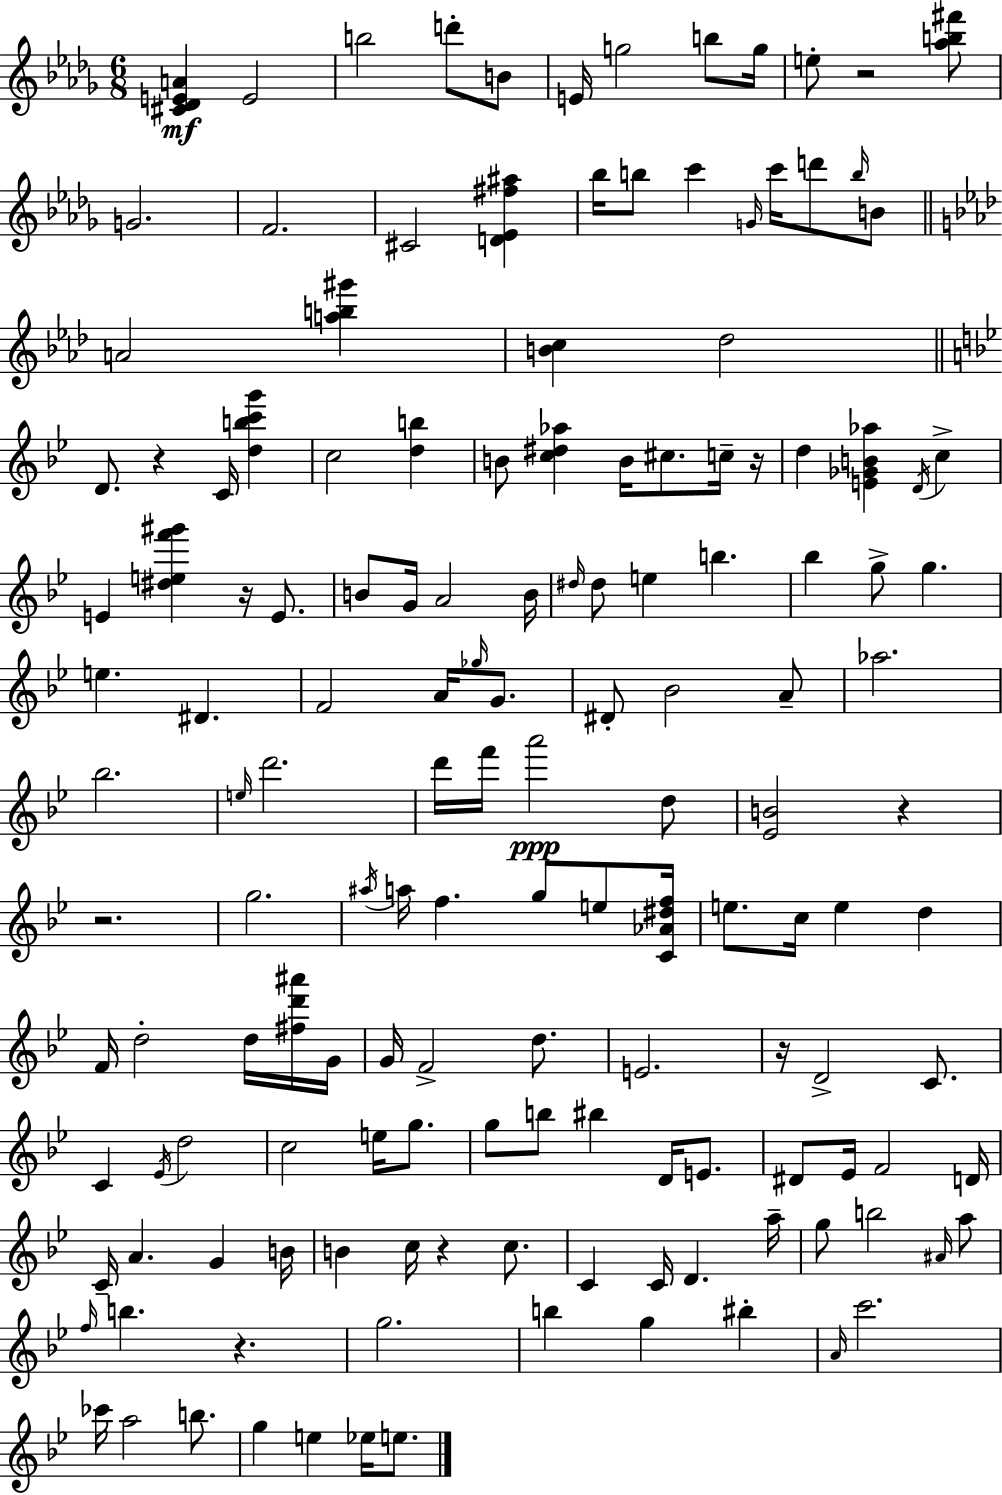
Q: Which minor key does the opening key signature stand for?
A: Bb minor